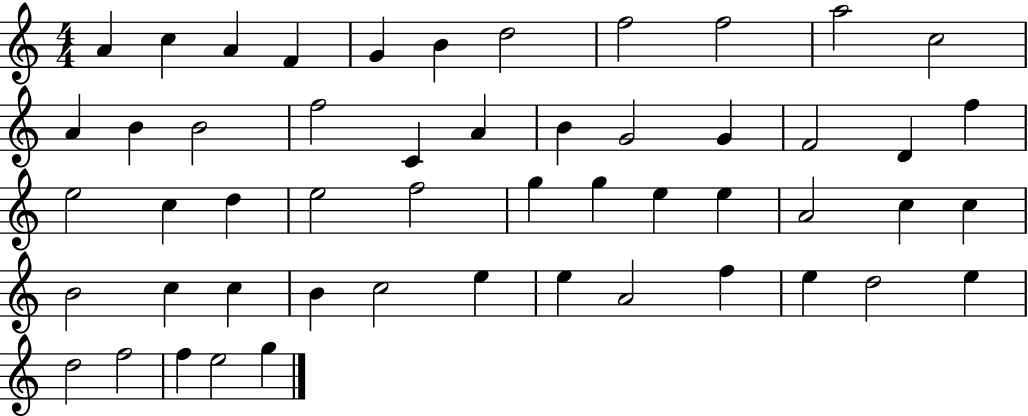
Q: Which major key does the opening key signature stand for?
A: C major